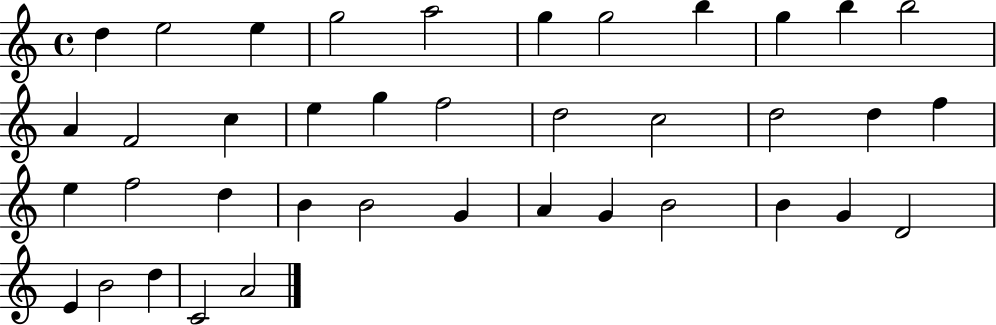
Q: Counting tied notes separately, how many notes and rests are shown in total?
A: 39